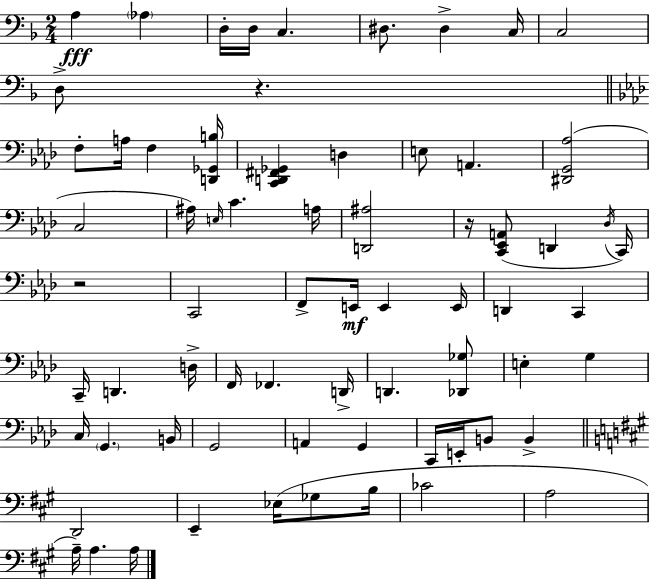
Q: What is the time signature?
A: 2/4